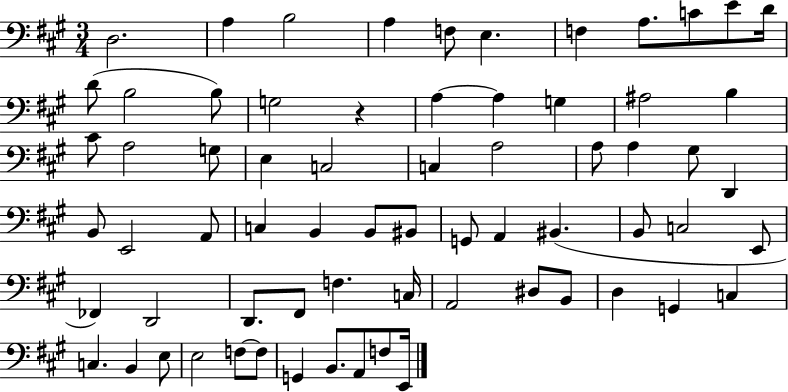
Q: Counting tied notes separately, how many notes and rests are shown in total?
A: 68